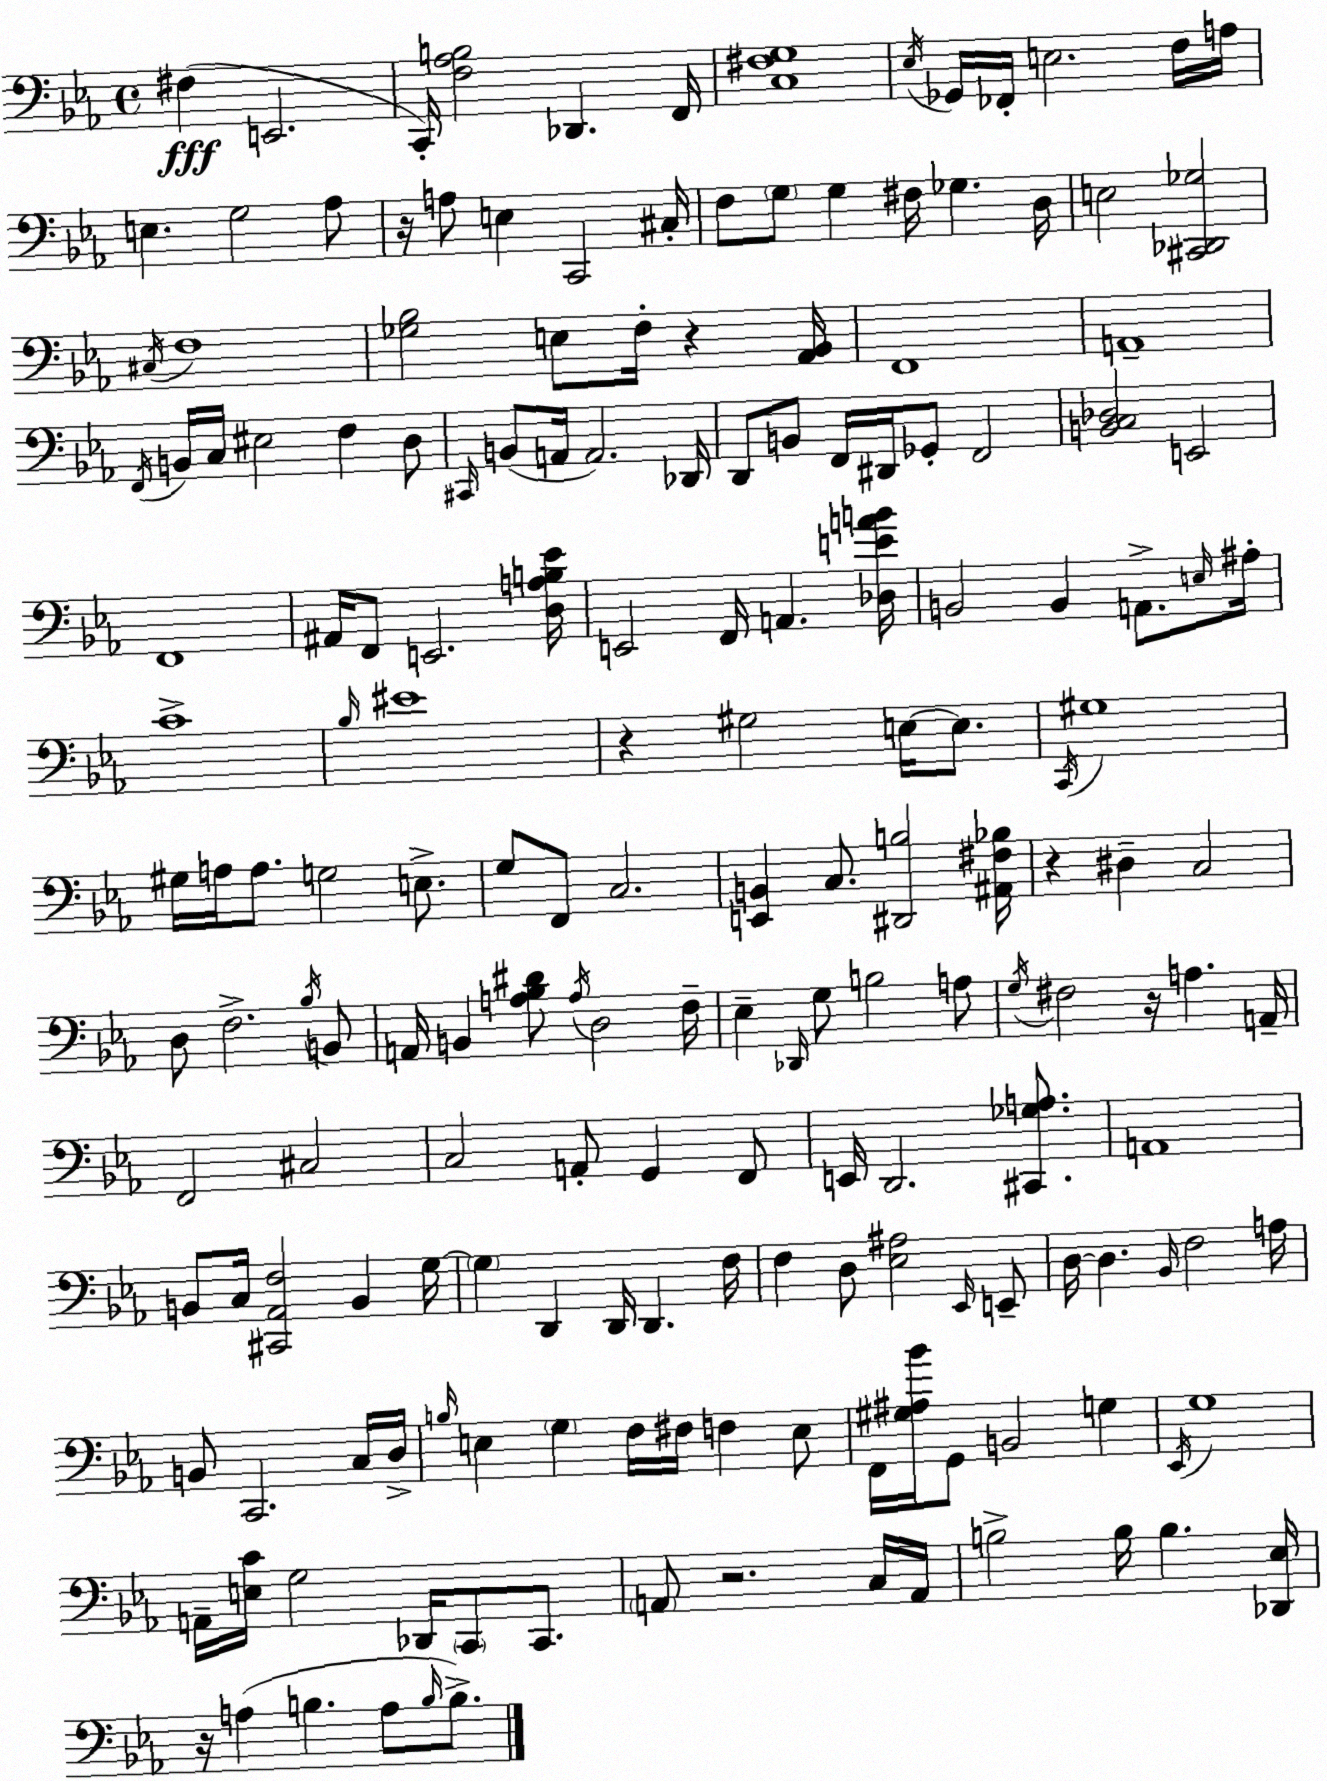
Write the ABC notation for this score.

X:1
T:
M:C
L:1/8
K:Eb clef=bass
(!fff!^F,2 =E,,6 | .C,,/2) [F,A,=B,]4 _D,,3 F,,/2 | [C,^F,G,]8 | {/E,/2} _G,,/2 ._F,,/2 =E,6 =F,/2 =A,/2 |
=E,3 G,4 A, | z/2 =A, =E,2 C,,4 .^C,/2 | F, G, G,2 ^F,/2 _G,3 D,/2 | =E,4 [^C,,_D,,_G,]4 |
{/^C,/2} F,8 | [_G,B,]4 =E, .F,/2 z2 [A,,B,,]/2 | F,,8 | !tenuto!=A,,8 |
{/F,,/2} =B,,/2 C,/2 ^E,4 F,2 D, | {^C,,/2} (=B,, =A,,/2 =A,,6) _D,,/2 | D,, =B,, F,,/2 ^D,,/2 ._G,, F,,4 | [=B,,C,_D,]4 =E,,4 |
F,,8 | ^A,,/2 F,, =E,,6 [D,=A,=B,_E]/2 | =E,,4 F,,/2 =A,,3 [_D,=E=A=B]/2 | =B,,4 =B,,2 !accent!=A,,3/2 {=E,/2} .^A,/2 |
!accent!C8 | {B,/2} ^E8 | z2 ^G,4 =E,/2- =E,3/2 | {/C,,/2} ^G,8 |
^G,/2 =A,/2 =A,3/2 =G,4 !accent!=E,3/2 | G, F,, C,6 | [=E,,=B,,]2 C,3/2 [^D,,=B,]4 [^A,,^F,_B,]/2 | z2 !tenuto!^D,2 C,4 |
D, !accent!F,6 {/B,/2} =B,, | =A,,/2 =B,,2 [=A,_B,^D] {/=A,/2} =D,4 !tenuto!F,/2 | !tenuto!E,2 {_D,,/2} G, =B,4 =A, | {/G,/2} ^F,4 z/2 =A,3 !tenuto!=A,,/2 |
F,,4 ^C,4 | C,4 .=A,, G,,2 F,, | =E,,/2 D,,6 [^C,,_G,=A,]3/2 | =A,,8 |
=B,, C,/2 [^C,,A,,F,]4 =B,,2 G,/2- | G,2 D,,2 D,,/2 D,,3 F,/2 | F,2 D, [E,^A,]4 {E,,/2} !tenuto!=E,, | D,/2- D,3 {B,,/2} F,4 =A,/2 |
=B,, C,,6 C,/2 !accent!D,/2 | {=B,/2} =E,2 G,2 F,/2 ^F,/2 =F,2 =E, | F,,/2 [^G,^A,B]/2 =G,, =B,,4 =G,2 | {/E,,/2} G,8 |
!tenuto!=A,,/2 [=E,C]/2 G,4 _D,,/2 C,, C,,3/2 | =A,, z6 C,/2 =A,,/2 | !accent!=B,4 =B,/2 =B,3 [_D,,E,]/2 | z/2 (=A,2 =B,3 =A, {=B,/2} !accent!=B,3/2) |]